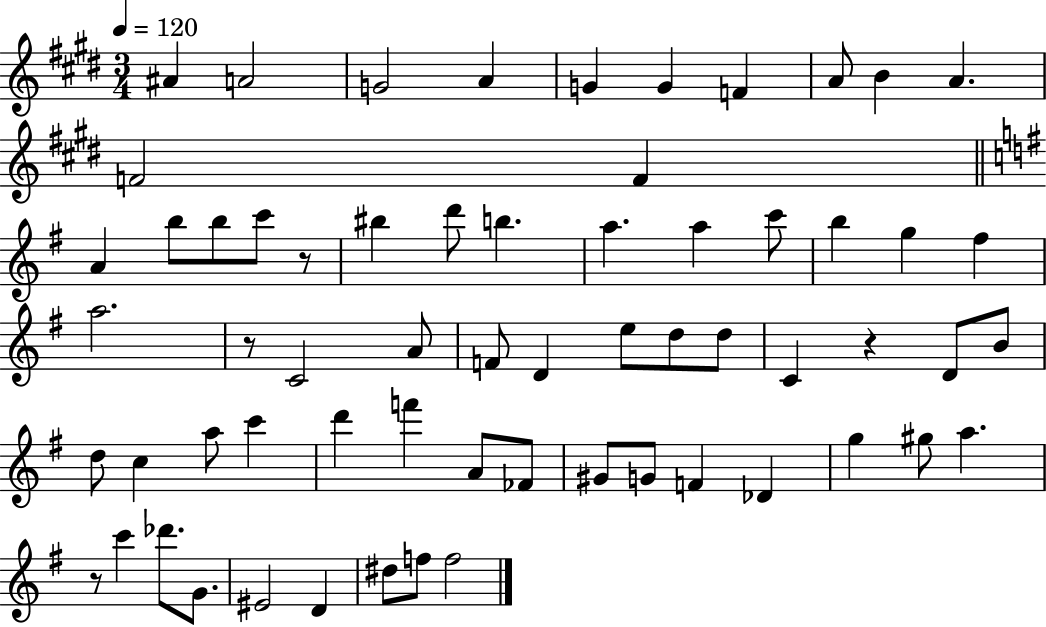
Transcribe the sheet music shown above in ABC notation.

X:1
T:
M:3/4
L:1/8
Q:1/4=120
K:E
^A2 =A4 | =G4 A2 | =G2 =G2 =F2 | A B2 A3 |
=F4 =F2 ||
K:G
A2 b b c' z | ^b2 d' =b3 | a3 a2 c' | b2 g2 f2 |
a6 | z C4 A | =F D2 e d d | C2 z2 D B |
d c2 a c'2 | d'2 =f'2 A _F | ^G =G =F2 _D2 | g2 ^g a3 |
z c'2 _d'3/2 G3/2 | ^E4 D2 | ^d =f =f4 |]